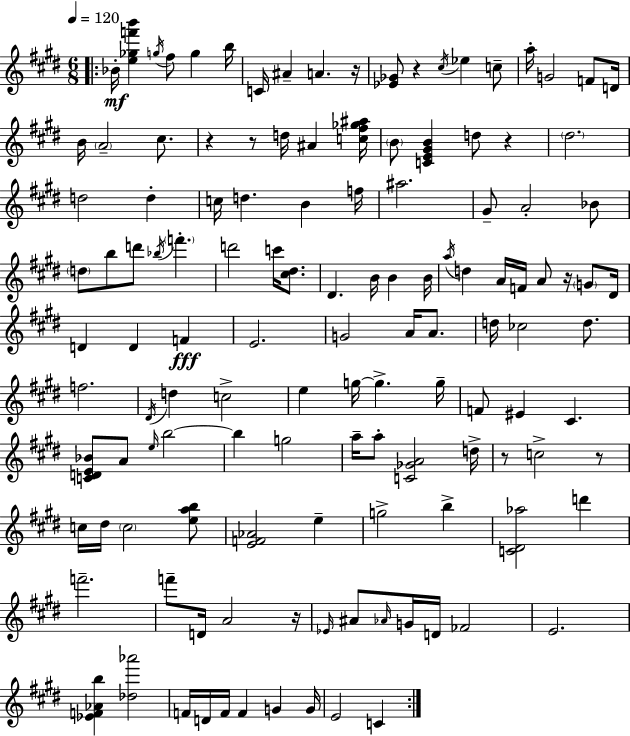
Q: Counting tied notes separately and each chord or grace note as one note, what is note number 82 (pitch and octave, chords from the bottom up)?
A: B5